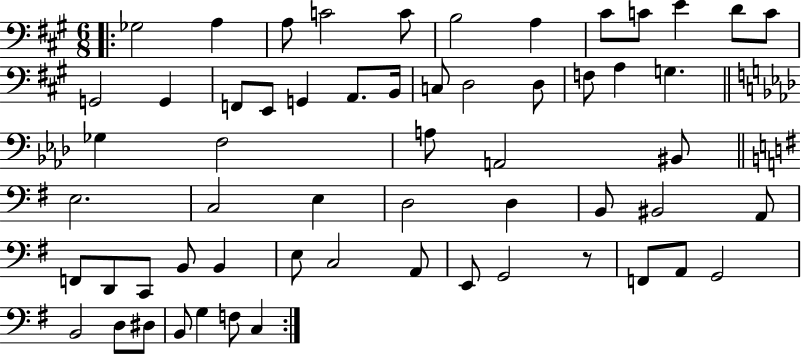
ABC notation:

X:1
T:
M:6/8
L:1/8
K:A clef=bass
|: _G,4 A,2 | A, =C4 =C | B,4 A,2 | C =C E2 D =C |
=G,,4 =G,,2 | =F,, E,, =G,,2 A,,3/2 B,,/2 | =C, D,4 D, | =F, A,2 =G,3 ||
K:Fm clef=bass
_G,2 F,4 | =A, =A,,4 ^B,, ||
K:G clef=bass
E,6 | C,4 E,2 | D,4 D,2 | B,, ^B,,4 A,, |
=F,, D,, C,, B,, B,,2 | E, C,4 A,, | E,, G,,4 z | =F,, A,, G,,4 |
B,,4 D, ^D, | B,, G,2 =F, C,2 :|